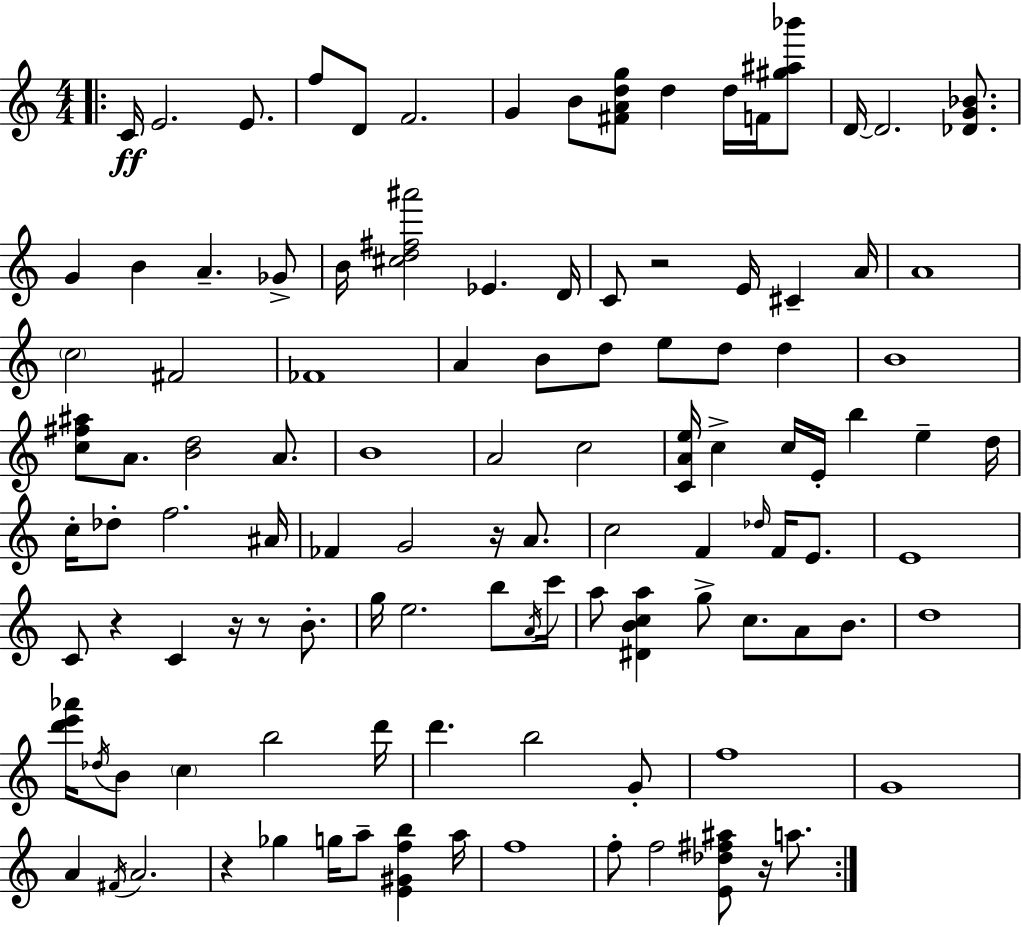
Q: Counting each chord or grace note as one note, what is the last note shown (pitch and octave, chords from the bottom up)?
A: A5